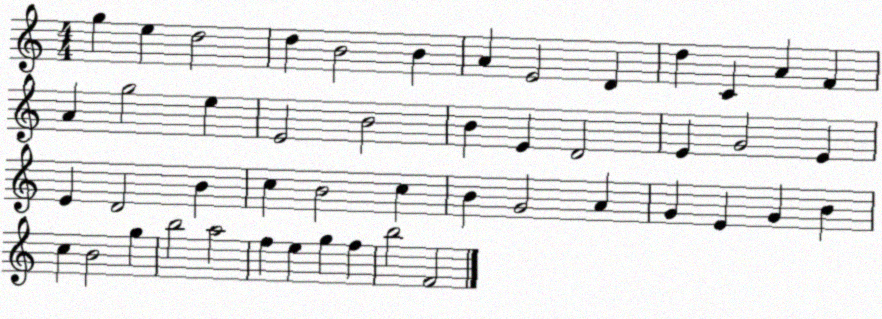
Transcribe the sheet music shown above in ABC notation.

X:1
T:
M:4/4
L:1/8
K:C
g2 e2 d4 | d2 B4 B2 | A2 E4 D2 | d2 C2 A2 F2 |
A2 g4 e2 | E4 B4 | B2 E2 D4 | E2 G4 E2 |
E2 D4 B2 | c2 B4 c2 | B2 G4 A2 | G2 E2 G2 B2 |
c2 B4 g2 | b4 a4 | f2 e2 g2 f2 | b4 F4 |]